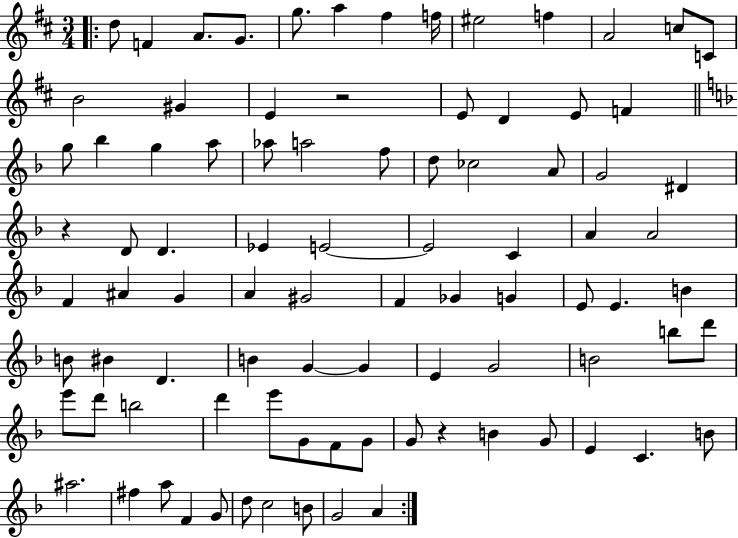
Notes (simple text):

D5/e F4/q A4/e. G4/e. G5/e. A5/q F#5/q F5/s E#5/h F5/q A4/h C5/e C4/e B4/h G#4/q E4/q R/h E4/e D4/q E4/e F4/q G5/e Bb5/q G5/q A5/e Ab5/e A5/h F5/e D5/e Cb5/h A4/e G4/h D#4/q R/q D4/e D4/q. Eb4/q E4/h E4/h C4/q A4/q A4/h F4/q A#4/q G4/q A4/q G#4/h F4/q Gb4/q G4/q E4/e E4/q. B4/q B4/e B#4/q D4/q. B4/q G4/q G4/q E4/q G4/h B4/h B5/e D6/e E6/e D6/e B5/h D6/q E6/e G4/e F4/e G4/e G4/e R/q B4/q G4/e E4/q C4/q. B4/e A#5/h. F#5/q A5/e F4/q G4/e D5/e C5/h B4/e G4/h A4/q